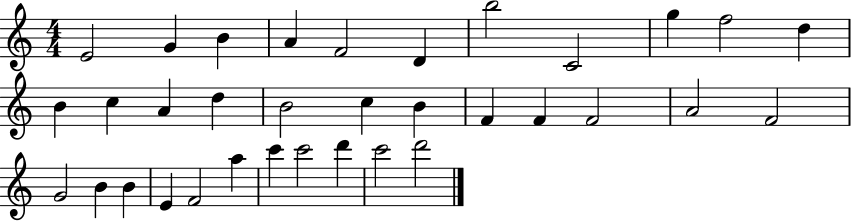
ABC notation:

X:1
T:
M:4/4
L:1/8
K:C
E4 G2 B2 | A2 F4 D2 | b4 C4 | g2 f4 d2 |
B2 c2 A2 d2 | B4 c2 B2 | F2 F2 F4 | A4 F4 |
G4 B2 B2 | E2 F4 a2 | c'2 c'4 d'2 | c'4 d'4 |]